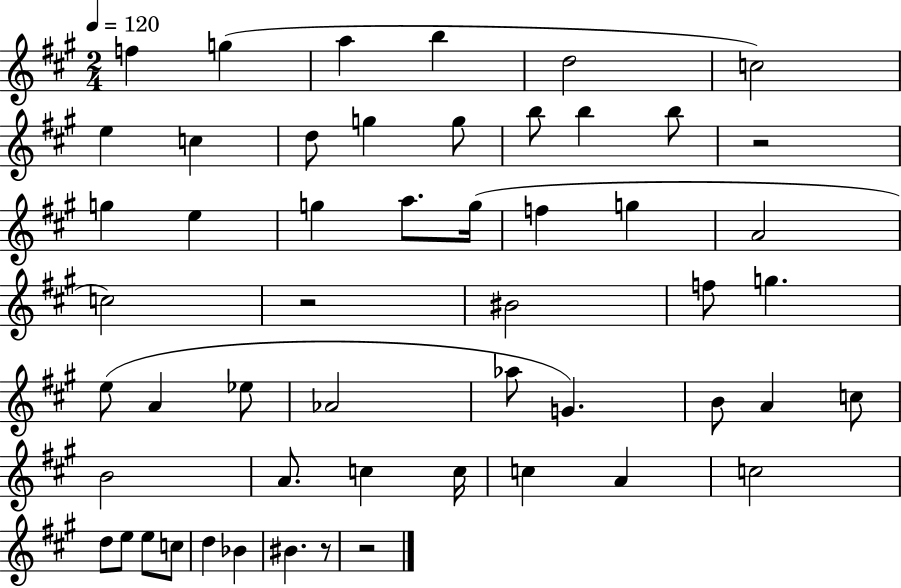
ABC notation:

X:1
T:
M:2/4
L:1/8
Q:1/4=120
K:A
=f2 (=g2 | a2 b2 | d4 | =c4) |
e2 =c2 | d =g2 =g | b b2 b | z4 |
=g2 e2 | =g2 a3/2 (=g/2 | =f2 =g2 | A4 |
=c4) | z4 | ^B4 | =f =g3 |
(e A2 _e | _A4 | _a =G3) | B A2 =c |
B4 | A3/2 =c2 =c/2 | =c2 A2 | =c4 |
d e e =c | d2 _B2 | ^B3 z | z4 |]